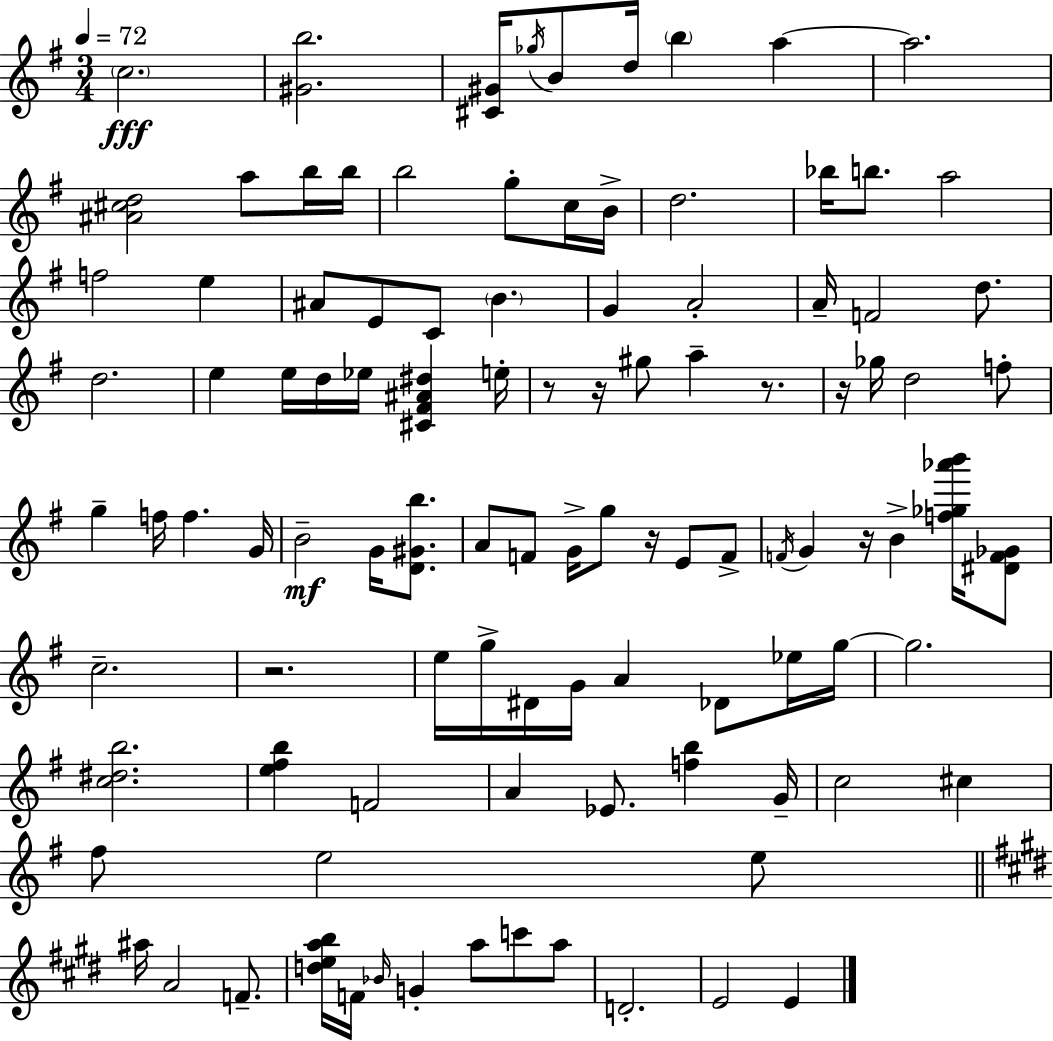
C5/h. [G#4,B5]/h. [C#4,G#4]/s {Gb5/s} B4/e D5/s B5/q A5/q A5/h. [A#4,C#5,D5]/h A5/e B5/s B5/s B5/h G5/e C5/s B4/s D5/h. Bb5/s B5/e. A5/h F5/h E5/q A#4/e E4/e C4/e B4/q. G4/q A4/h A4/s F4/h D5/e. D5/h. E5/q E5/s D5/s Eb5/s [C#4,F#4,A#4,D#5]/q E5/s R/e R/s G#5/e A5/q R/e. R/s Gb5/s D5/h F5/e G5/q F5/s F5/q. G4/s B4/h G4/s [D4,G#4,B5]/e. A4/e F4/e G4/s G5/e R/s E4/e F4/e {F4/s} G4/q R/s B4/q [F5,Gb5,Ab6,B6]/s [D#4,F4,Gb4]/e C5/h. R/h. E5/s G5/s D#4/s G4/s A4/q Db4/e Eb5/s G5/s G5/h. [C5,D#5,B5]/h. [E5,F#5,B5]/q F4/h A4/q Eb4/e. [F5,B5]/q G4/s C5/h C#5/q F#5/e E5/h E5/e A#5/s A4/h F4/e. [D5,E5,A5,B5]/s F4/s {Bb4/s} G4/q A5/e C6/e A5/e D4/h. E4/h E4/q